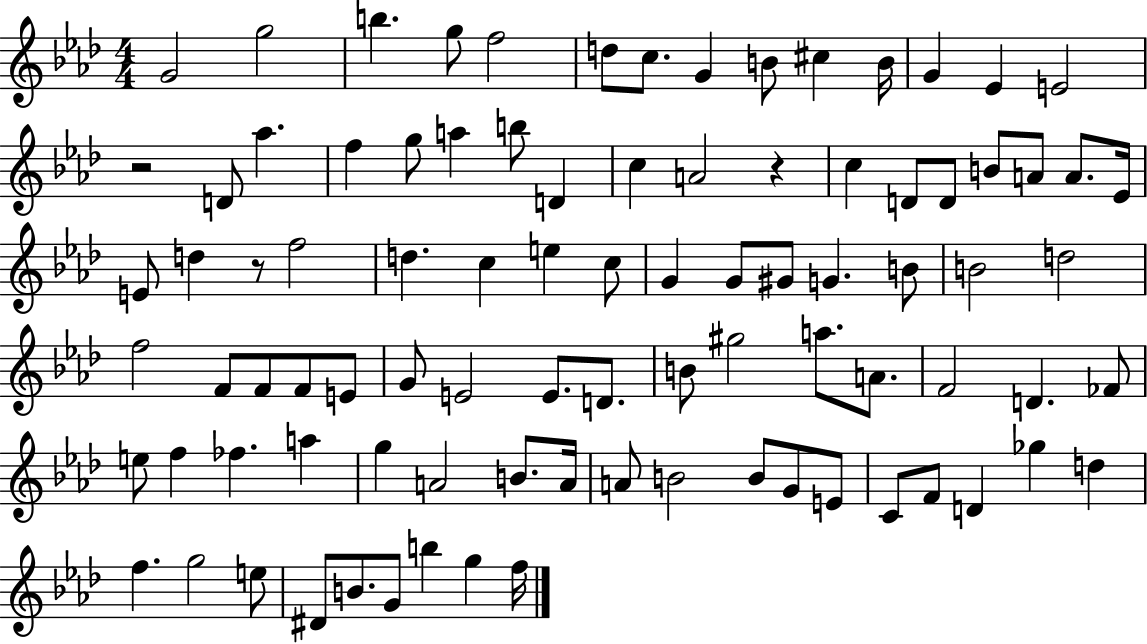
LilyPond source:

{
  \clef treble
  \numericTimeSignature
  \time 4/4
  \key aes \major
  g'2 g''2 | b''4. g''8 f''2 | d''8 c''8. g'4 b'8 cis''4 b'16 | g'4 ees'4 e'2 | \break r2 d'8 aes''4. | f''4 g''8 a''4 b''8 d'4 | c''4 a'2 r4 | c''4 d'8 d'8 b'8 a'8 a'8. ees'16 | \break e'8 d''4 r8 f''2 | d''4. c''4 e''4 c''8 | g'4 g'8 gis'8 g'4. b'8 | b'2 d''2 | \break f''2 f'8 f'8 f'8 e'8 | g'8 e'2 e'8. d'8. | b'8 gis''2 a''8. a'8. | f'2 d'4. fes'8 | \break e''8 f''4 fes''4. a''4 | g''4 a'2 b'8. a'16 | a'8 b'2 b'8 g'8 e'8 | c'8 f'8 d'4 ges''4 d''4 | \break f''4. g''2 e''8 | dis'8 b'8. g'8 b''4 g''4 f''16 | \bar "|."
}